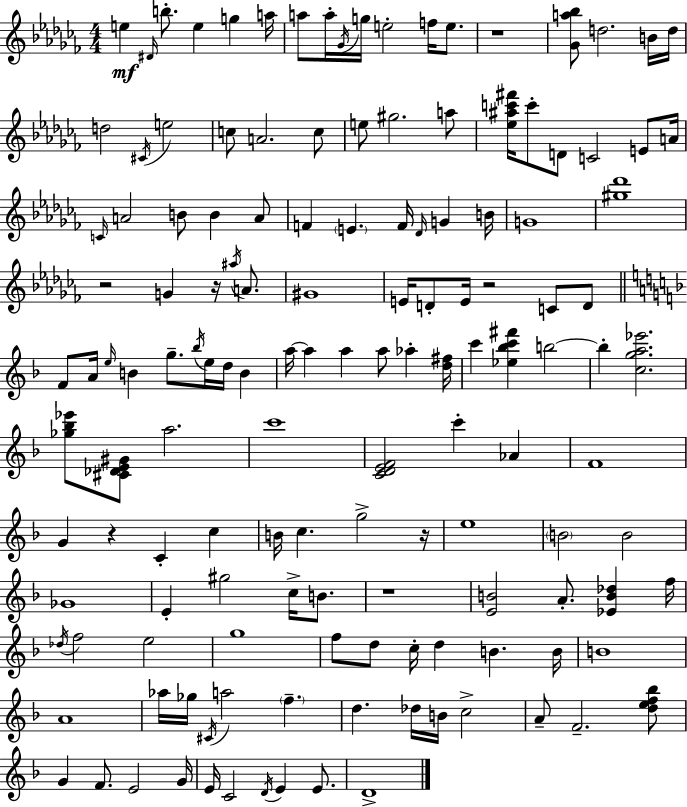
{
  \clef treble
  \numericTimeSignature
  \time 4/4
  \key aes \minor
  e''4\mf \grace { dis'16 } b''8.-. e''4 g''4 a''16 | a''8 a''16-. \acciaccatura { ges'16 } g''16 e''2-. f''16 e''8. | r1 | <ges' a'' bes''>8 d''2. b'16 d''16 | \break d''2 \acciaccatura { cis'16 } e''2 | c''8 a'2. c''8 | e''8 gis''2. a''8 | <ees'' ais'' c''' fis'''>16 c'''8-. d'8 c'2 e'8 a'16 | \break \grace { c'16 } a'2 b'8 b'4 a'8 | f'4 \parenthesize e'4. f'16 \grace { des'16 } g'4 b'16 | g'1 | <gis'' des'''>1 | \break r2 g'4 r16 \acciaccatura { ais''16 } a'8. | gis'1 | e'16 d'8-. e'16 r2 c'8 d'8 | \bar "||" \break \key f \major f'8 a'16 \grace { e''16 } b'4 g''8.-- \acciaccatura { bes''16 } e''16 d''16 b'4 | a''16~ a''4 a''4 a''8 aes''4-. <d'' fis''>16 | c'''4 <ees'' bes'' c''' fis'''>4 b''2~ | b''4-. <c'' g'' a'' ees'''>2. | \break <ges'' bes'' ees'''>8 <cis' des' e' gis'>8 a''2. | c'''1 | <c' d' e' f'>2 c'''4-. aes'4 | f'1 | \break g'4 r4 c'4-. c''4 | b'16 c''4. g''2-> r16 | e''1 | \parenthesize b'2 b'2 | \break ges'1 | e'4-. gis''2 c''16-> b'8. | r1 | <e' b'>2 a'8.-. <ees' b' des''>4 f''16 | \break \acciaccatura { des''16 } f''2 e''2 | g''1 | f''8 d''8 c''16-. d''4 b'4. b'16 | b'1 | \break a'1 | aes''16 ges''16 \acciaccatura { cis'16 } a''2 \parenthesize f''4.-- | d''4. des''16 b'16 c''2-> | a'8-- f'2.-- <d'' e'' f'' bes''>8 | \break g'4 f'8. e'2 g'16 | e'16 c'2 \acciaccatura { d'16 } e'4 e'8. | d'1-> | \bar "|."
}